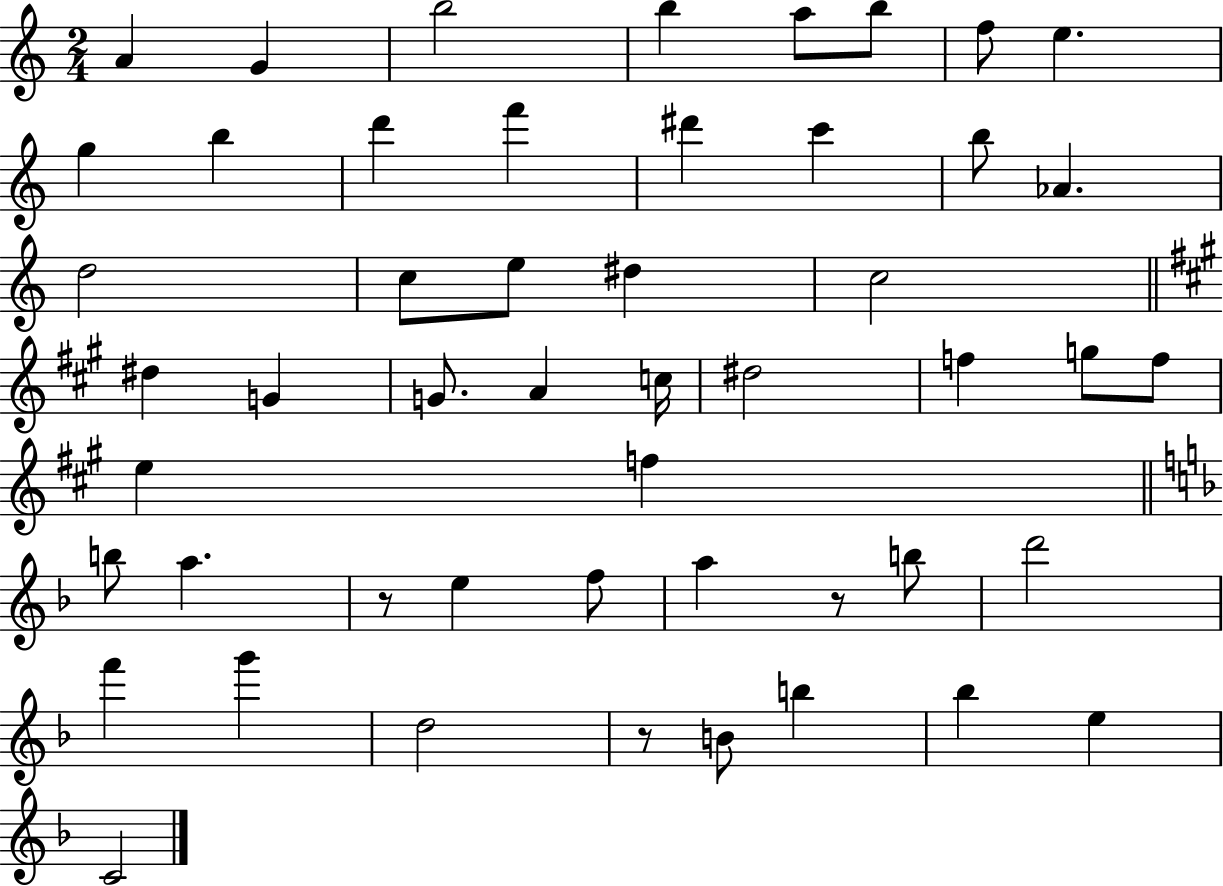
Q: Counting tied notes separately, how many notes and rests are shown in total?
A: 50